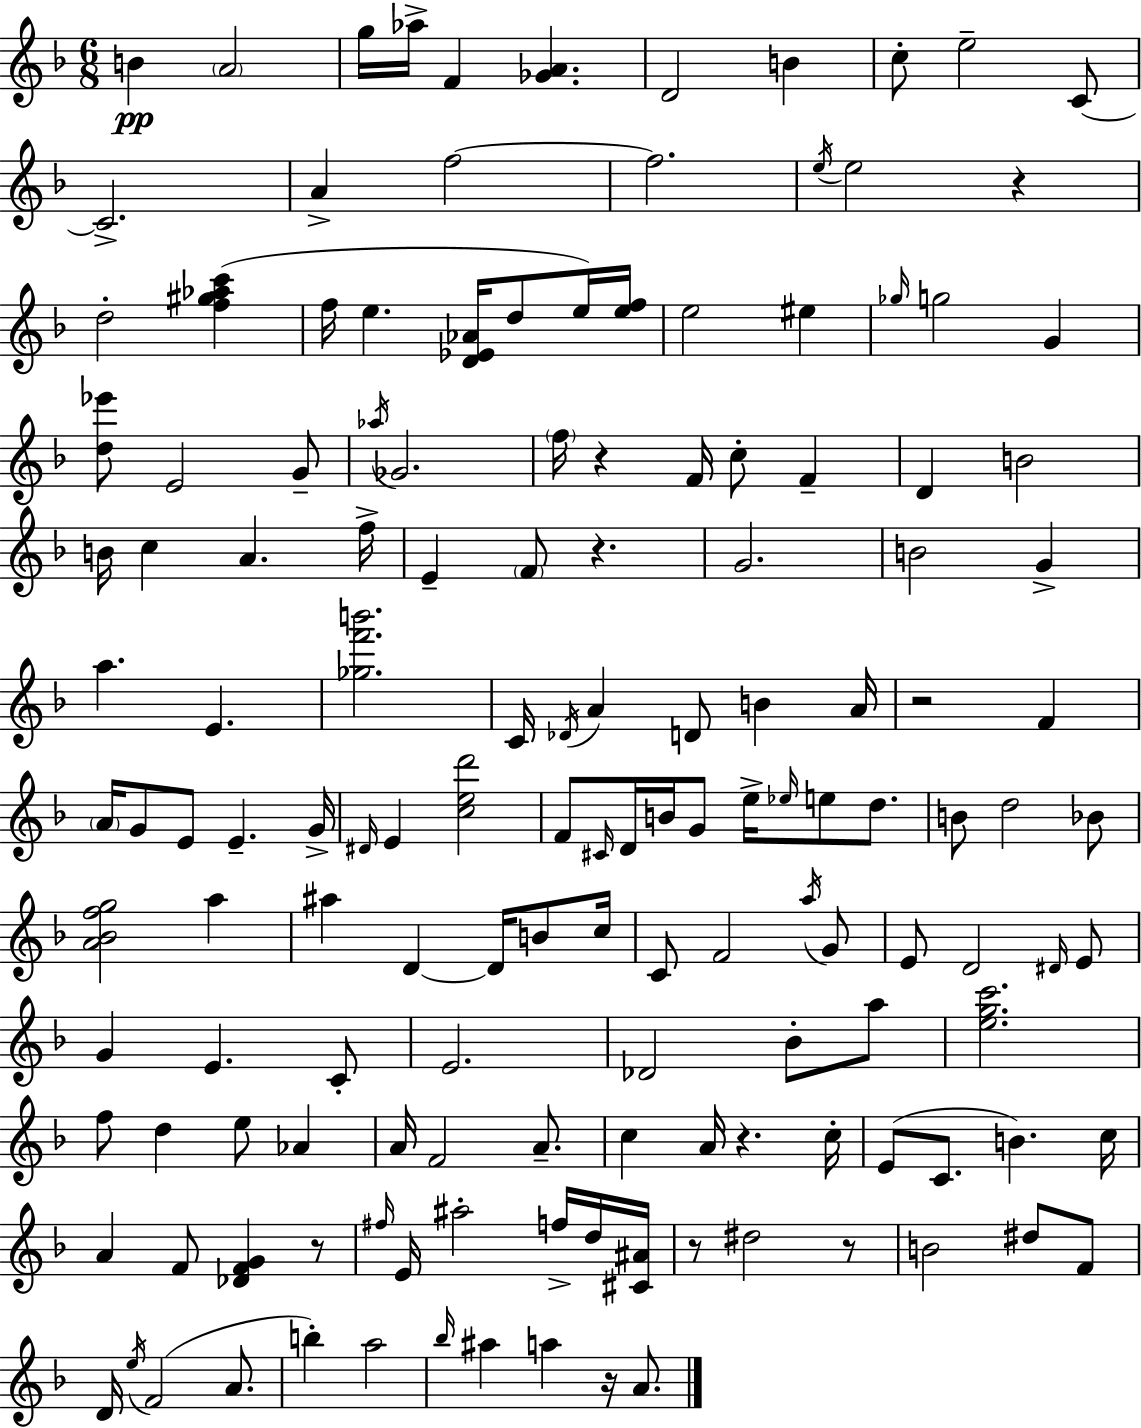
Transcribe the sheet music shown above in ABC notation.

X:1
T:
M:6/8
L:1/8
K:Dm
!pp!=B2 A4 | g/2 !accent!_a/2 F2 [_G=A]3 | D4 =B2 | .c !tenuto!e4 C- |
!accent!C6 | !accent!A2 f4- | f6 | {/e/2} e4 z2 |
.d4 ([f^g_ac']2 | f/2 e3 [D_E_A]/2 d =e/2) [=ef]/2 | e4 ^e2 | {_g/2} =g4 =G2 |
[d_e'] =E4 !tenuto!G | {/_a/2} _G6 | f/2 z2 F/2 .c !tenuto!F2 | D2 =B4 |
=B/2 c2 A3 !accent!f/2 | !tenuto!E2 F z3 | G6 | =B4 !accent!G2 |
a3 E3 | [_gf'=b']6 | C/2 {/_D/2} A2 =D =B2 A/2 | z4 F2 |
A/2 G E !tenuto!E3 !accent!G/2 | {^D/2} E2 [ce=d']4 | F {^C/2} D/2 =B/2 G !accent!e/2 {_e/2} =e d3/2 | =B d4 _B |
[ABfg]4 a2 | ^a2 D2- D/2 =B c/2 | C F4 {/a/2} G | E D4 {^D/2} E |
G2 E3 .C | E6 | _D4 .B a | [egc']6 |
f d2 e _A2 | A/2 F4 !tenuto!A3/2 | c2 A/2 z3 .c/2 | (E C3/2 =B3) c/2 |
A2 F [_DFG]2 z | {^f/2} E/2 .^a4 !accent!=f/2 d/2 [^C^A]/2 | z ^d4 z | =B4 ^d F |
D/2 {/e/2} (F4 A3/2 | .=b2) a4 | {b/2} ^a2 =a2 z/2 =A3/2 |]